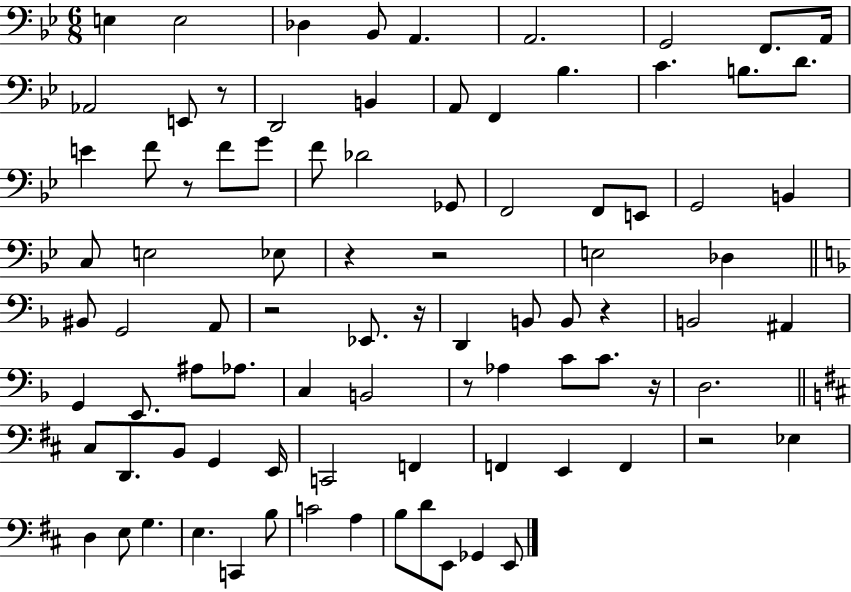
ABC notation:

X:1
T:
M:6/8
L:1/8
K:Bb clef=bass
=E,2 =E,4 | _D,2 B,, A,,3 | A,,6 | G,,4 F,,3/2 A,,/2 |
_A,,4 =E,, z | D,,4 =B,,2 | A,, F,,2 B,3 | C3 =B,3/2 D3/2 |
=E2 F z F G | F _D4 _G,, | F,,4 F,, =E,, | G,,4 =B,,2 |
C, =E,4 _E, | z2 z4 | =E,4 _D,2 ||
K:Dm clef=bass
^B,, G,,4 A,, | z4 _E,,3/2 z/2 | D,,2 =B,, =B,, z2 | =B,,4 ^A,,2 |
G,,2 E,,3/2 ^A, _A,3/2 | C,2 =B,,4 | z _A,2 C C3/2 z/2 | D,6 ||
K:D clef=bass
C, D,,3/2 B,, G,,2 E,,/2 | =C,,4 =F,,2 | =F,,2 E,,2 =F,,2 | z4 _E,2 |
D,2 E, G,3 | E,3 =C,,2 B, | =C4 A,2 | B, D E,, _G,,2 E,, |]